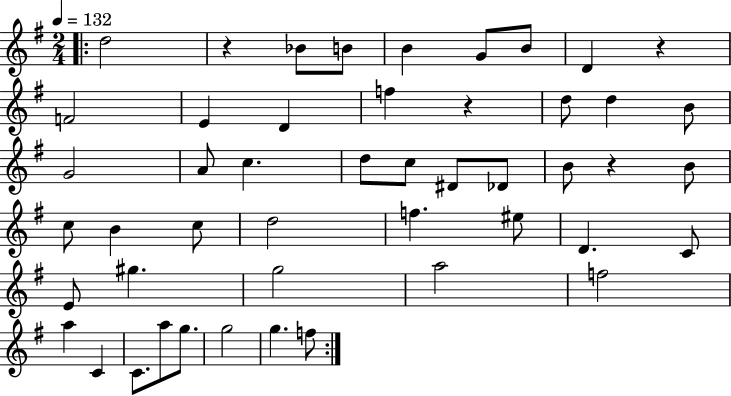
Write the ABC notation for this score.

X:1
T:
M:2/4
L:1/8
Q:1/4=132
K:G
|: d4 | z2 _B =B | B2 G B | D2 z2 |
=F4 | E2 D2 | =f2 z2 | d d2 B |
G4 | A c3 | d c ^D _D | B z2 B |
c B2 c | d4 | =f3 ^e | D3 C |
E ^g3 | g4 | a4 | =f4 |
a2 C2 | C3/2 a g3/2 | g4 | g3 =f :|